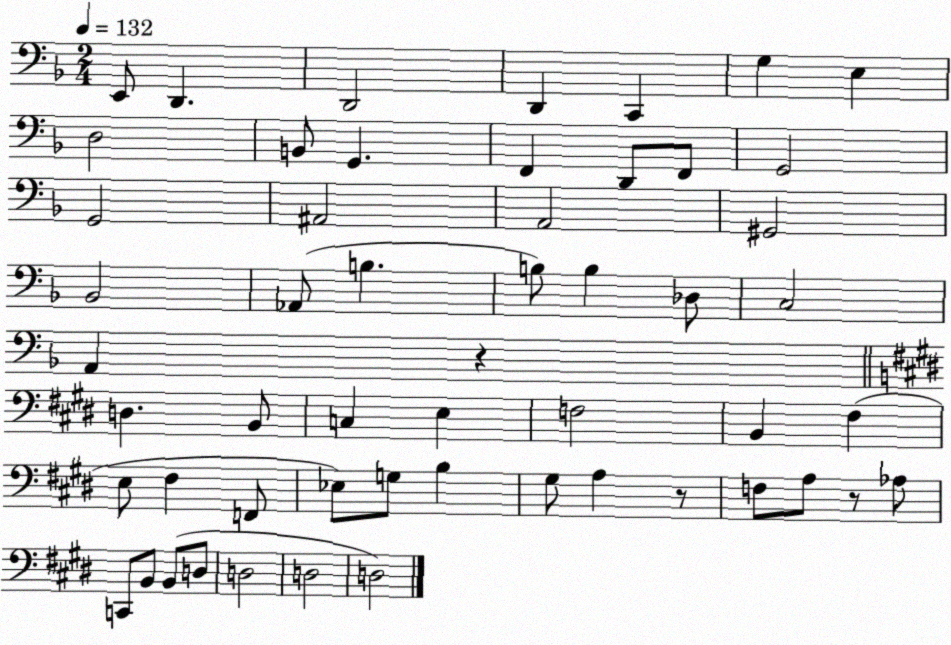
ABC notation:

X:1
T:
M:2/4
L:1/8
Q:1/4=132
K:F clef=bass
E,, D,,3 | D,,4 | D,,2 C,,2 | G,2 E,2 |
D,4 | =B,, G,,3 | F,,2 D,, F,, | G,,4 |
G,,4 | ^A,,4 | A,,4 | ^G,,4 |
B,,4 | (_A,, =B,3 | =B,) =B,2 _D, | C,4 |
A,,2 z2 ||
K:E clef=bass
=D,3 B,, | =C,2 E,2 | =F,4 | B,,2 (F,2 |
E, F,2 =F,, | _E,) =G, B,2 | G, A,2 z | =F, A, z _A, |
=C,, B,, (B,, =D, | =D,4 | =D,4 | =D,4) |]